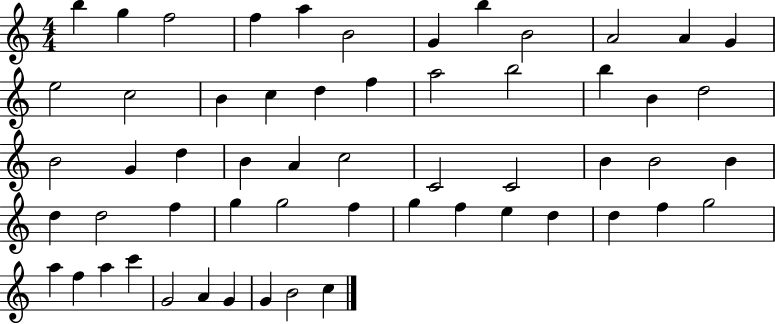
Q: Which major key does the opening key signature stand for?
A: C major